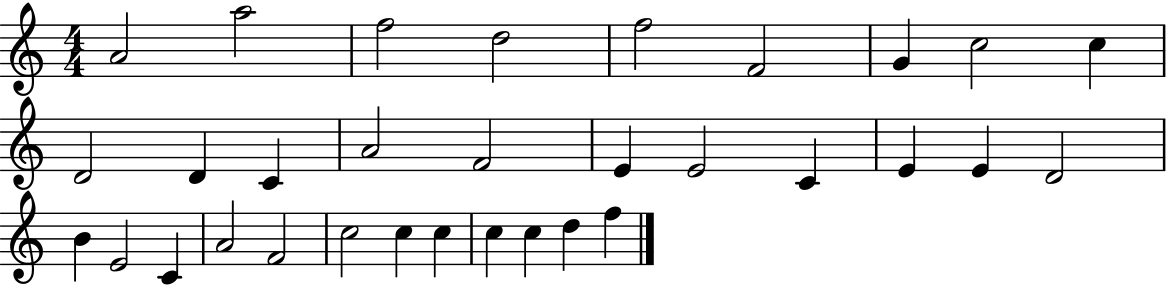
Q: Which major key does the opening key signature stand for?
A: C major